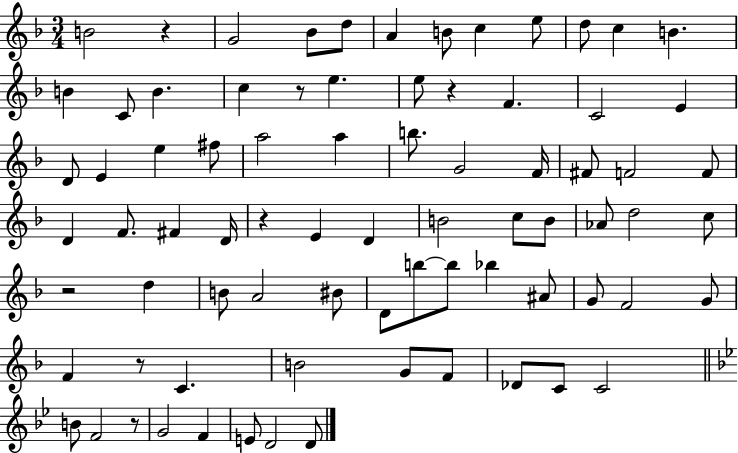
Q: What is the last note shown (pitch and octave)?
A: D4